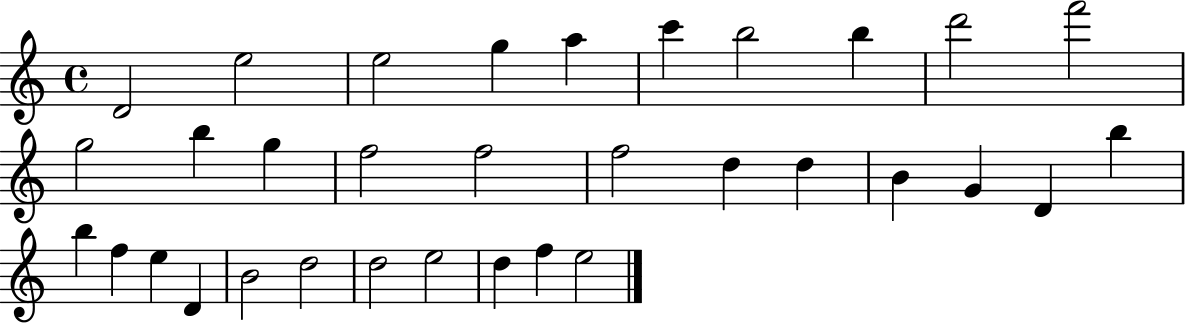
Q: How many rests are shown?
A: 0